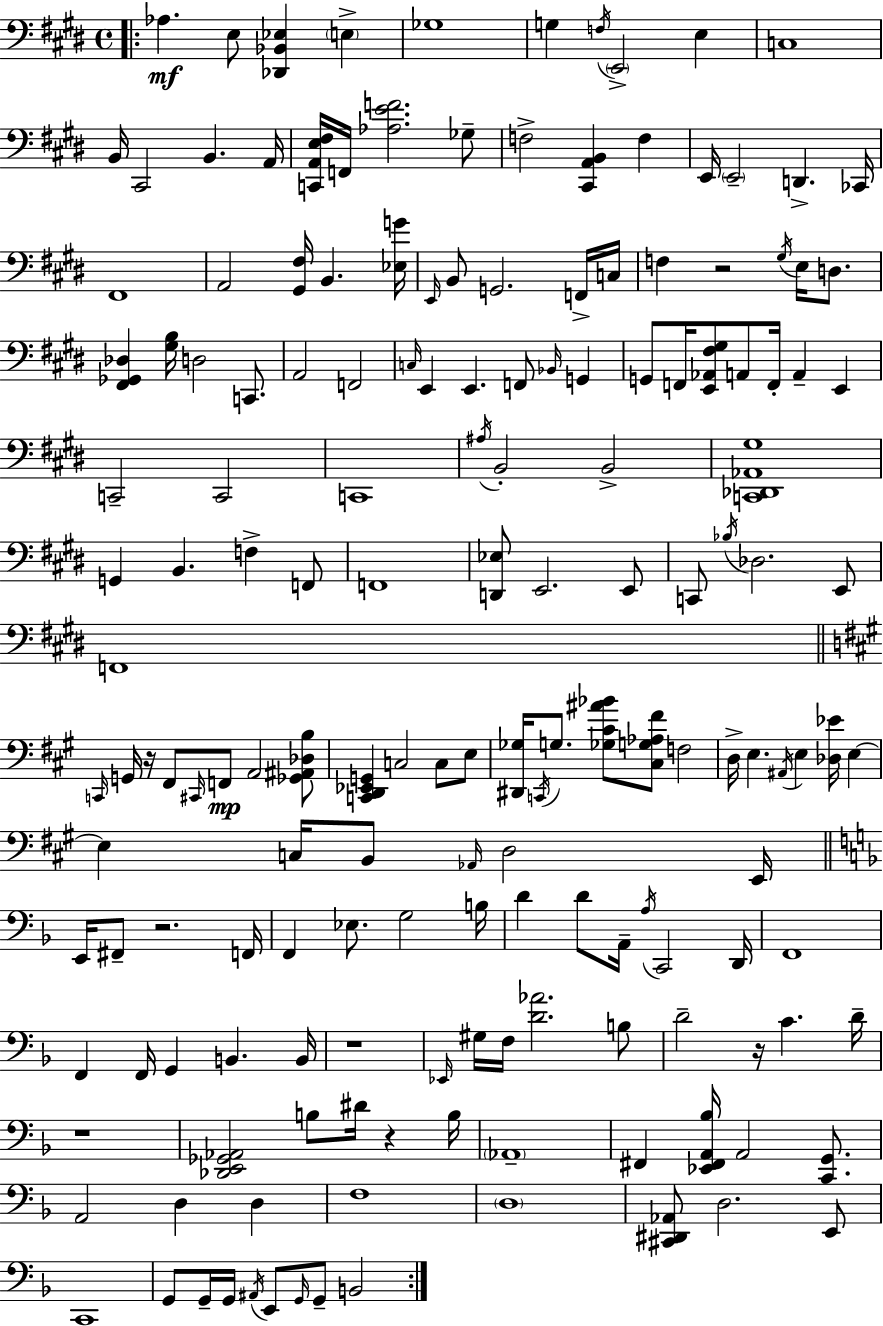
X:1
T:
M:C
L:1/8
K:E clef=bass
|: !mf!_A,3 E, [_D,,_B,,_E,]2 !accent!=E,2 | _G,8 | =G,2 {/=F,/2} !accent!E,,4 E,2 | =C,8 |
B,,/2 C,,4 B,,3 A,,/2 | [=C,,A,,E,F,]/2 =F,,/2 [_A,E=F]6 !tenuto!_G, | !accent!=F,4 [C,,A,,B,,]2 =F,2 | E,,/2 !tenuto!E,,4 !accent!=D,,3 _C,,/2 |
F,,8 | A,,4 [G,,F,]/2 B,,3 [_E,=G]/2 | {E,,/2} B,, =G,,6 !accent!=F,,/2 =C,/2 | =F,2 z4 {/G,/2} E,/2 =D,3/2 |
[F,,_G,,_D,]2 [^G,B,]/2 =D,4 =C,,3/2 | A,,4 =F,,4 | {=C,/2} E,,2 E,,3 =F,, {_B,,/2} =G,,2 | =G,, =F,,/2 [E,,_A,,^F,^G,] =A,, .=F,,/2 !tenuto!=A,,2 E,,2 |
!tenuto!=C,,4 =C,,4 | =C,,8 | {/^A,/2} .B,,4 !accent!B,,4 | [=C,,_D,,_A,,G,]8 |
=G,,2 B,,3 !accent!=F,2 =F,, | =F,,8 | [=D,,_E,] =E,,6 =E,, | =C,, {/_B,/2} _D,6 E,, |
=F,,8 ||
K:A clef=bass
{=C,,/2} =G,,/2 z/2 F,, {^C,,/2} !mp!=F,, A,,4 [_G,,^A,,_D,B,] | [=C,,D,,_E,,=G,,]2 =C,4 =C, =E, | [^D,,_G,]/2 {/=C,,/2} =G,3/2 [_G,^C^A_B] [^C,=G,_A,F] =F,4 | !accent!D,/2 E,3 {/^A,,/2} E,2 [_D,_E]/2 =E,2- |
E,2 =C,/2 B,, {_A,,/2} D,4 E,,/2 ||
K:Dm clef=bass
E,,/2 !tenuto!^F,, z6 =F,,/2 | F,,2 _E,3/2 G,4 =B,/2 | D2 D !tenuto!A,,/2 {/A,/2} C,,4 D,,/2 | F,,8 |
F,,2 F,,/2 G,,2 =B,,3 =B,,/2 | z8 | {_E,,/2} ^G,/2 F,/2 [D_A]6 =B, | !tenuto!D4 z/2 C3 !tenuto!D/2 |
z8 | [_D,,E,,_G,,_A,,]4 =B, ^D/2 z2 =B,/2 | !tenuto!_A,,8 | ^F,,2 [_E,,^F,,A,,B,]/2 A,,4 [C,,G,,]3/2 |
A,,4 D,2 D,2 | F,8 | D,8 | [^C,,^D,,_A,,] =D,6 E,, |
C,,8 | G,, !tenuto!G,,/2 G,,/2 {/^A,,/2} E,, {G,,/2} !tenuto!G,, =B,,4 :|